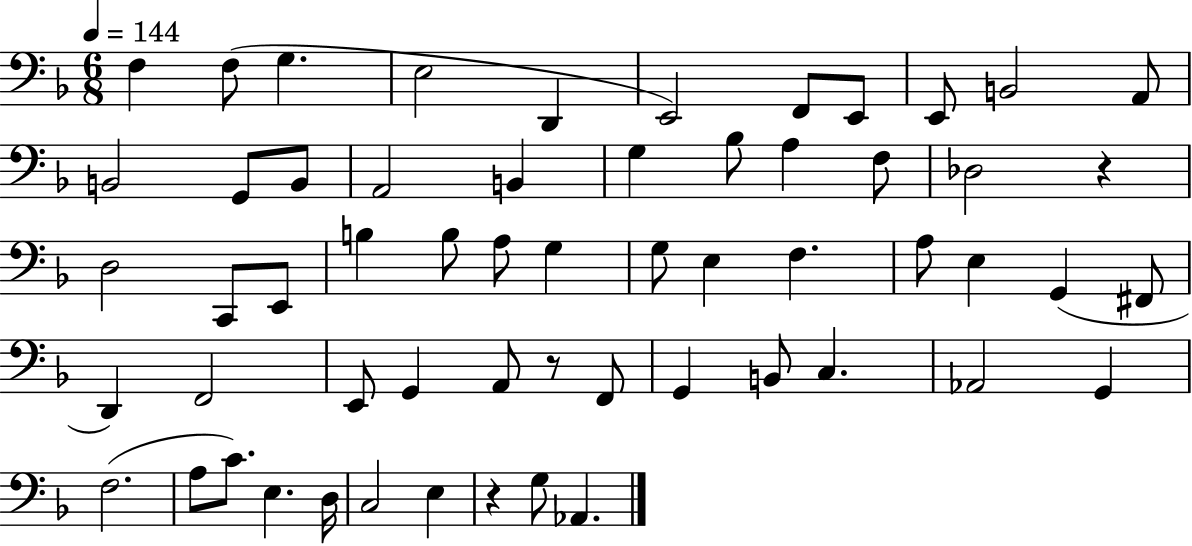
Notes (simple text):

F3/q F3/e G3/q. E3/h D2/q E2/h F2/e E2/e E2/e B2/h A2/e B2/h G2/e B2/e A2/h B2/q G3/q Bb3/e A3/q F3/e Db3/h R/q D3/h C2/e E2/e B3/q B3/e A3/e G3/q G3/e E3/q F3/q. A3/e E3/q G2/q F#2/e D2/q F2/h E2/e G2/q A2/e R/e F2/e G2/q B2/e C3/q. Ab2/h G2/q F3/h. A3/e C4/e. E3/q. D3/s C3/h E3/q R/q G3/e Ab2/q.